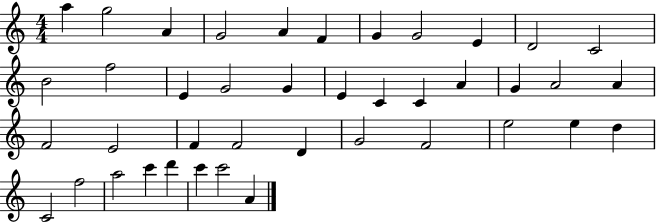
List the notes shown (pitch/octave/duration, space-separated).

A5/q G5/h A4/q G4/h A4/q F4/q G4/q G4/h E4/q D4/h C4/h B4/h F5/h E4/q G4/h G4/q E4/q C4/q C4/q A4/q G4/q A4/h A4/q F4/h E4/h F4/q F4/h D4/q G4/h F4/h E5/h E5/q D5/q C4/h F5/h A5/h C6/q D6/q C6/q C6/h A4/q